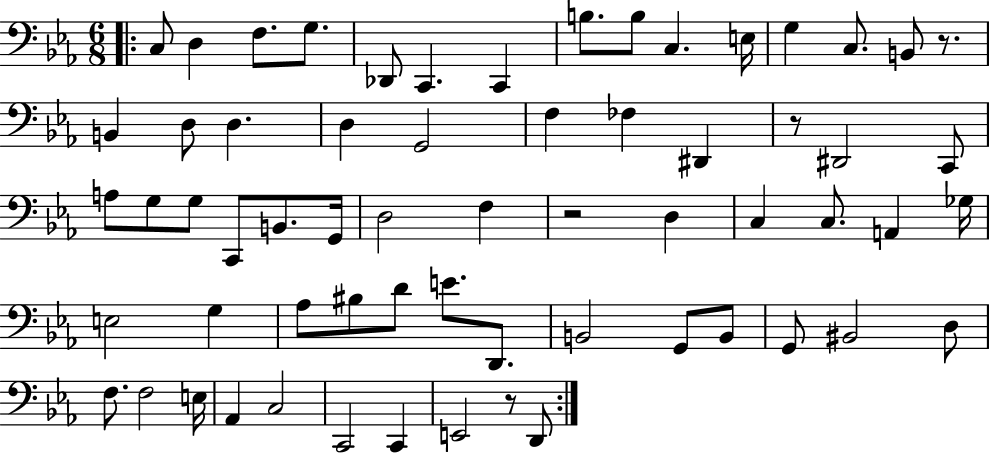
{
  \clef bass
  \numericTimeSignature
  \time 6/8
  \key ees \major
  \repeat volta 2 { \bar ".|:" c8 d4 f8. g8. | des,8 c,4. c,4 | b8. b8 c4. e16 | g4 c8. b,8 r8. | \break b,4 d8 d4. | d4 g,2 | f4 fes4 dis,4 | r8 dis,2 c,8 | \break a8 g8 g8 c,8 b,8. g,16 | d2 f4 | r2 d4 | c4 c8. a,4 ges16 | \break e2 g4 | aes8 bis8 d'8 e'8. d,8. | b,2 g,8 b,8 | g,8 bis,2 d8 | \break f8. f2 e16 | aes,4 c2 | c,2 c,4 | e,2 r8 d,8 | \break }
}